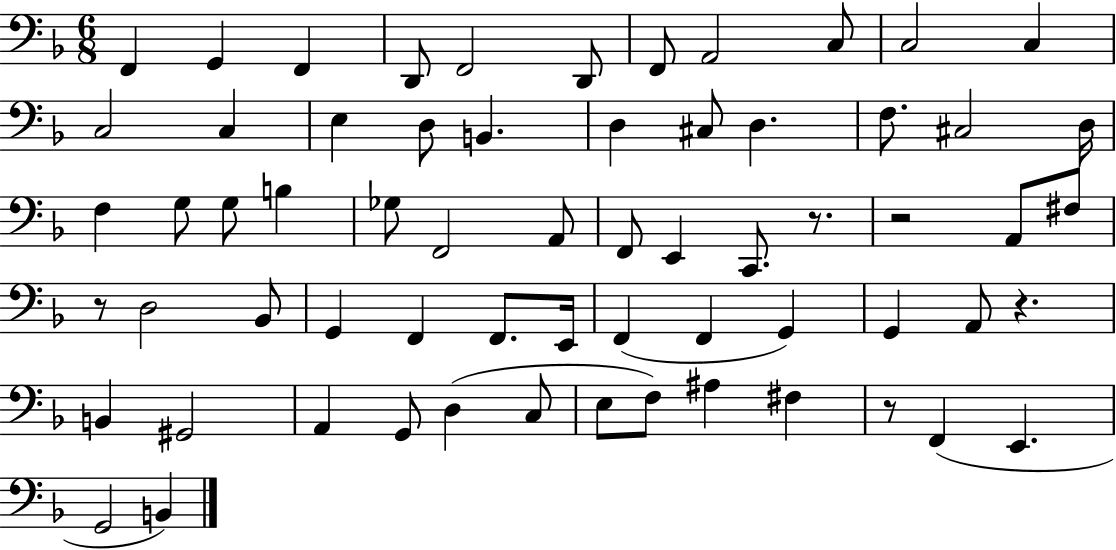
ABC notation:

X:1
T:
M:6/8
L:1/8
K:F clef=bass
F,,2 G,,2 F,,2 | D,, F,,4 D,, | F,, A,,4 C, | C,4 C,2 |
C,4 C,2 | E,2 D, =B,,3 | D,2 ^C, D,3 | F,3/2 ^C,4 D,/2 |
F,2 G, G, =B,2 | _G, F,,4 A,, | F,, E,,2 C,,3/2 z3/2 | z4 A,, ^F, |
z D,4 B,, | G,,2 F,,2 F,,3/2 E,,/2 | (F,,2 F,,2 G,,2) | G,,2 A,, z3 |
=B,,2 ^G,,4 | A,,2 G,, (D,2 C, | E, F,) ^A,2 ^F,2 | z (F,,2 E,,3 |
G,,4 =B,,2) |]